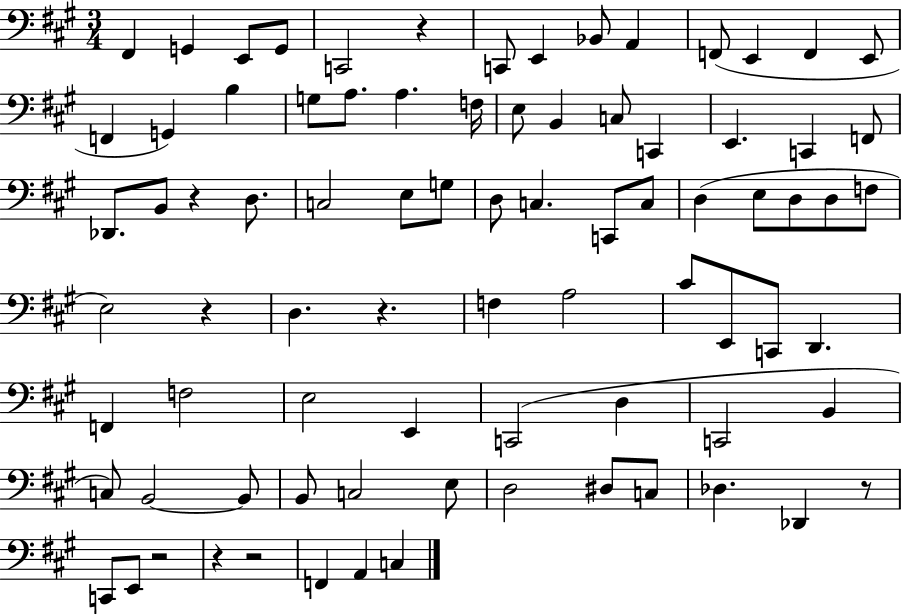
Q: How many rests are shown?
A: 8